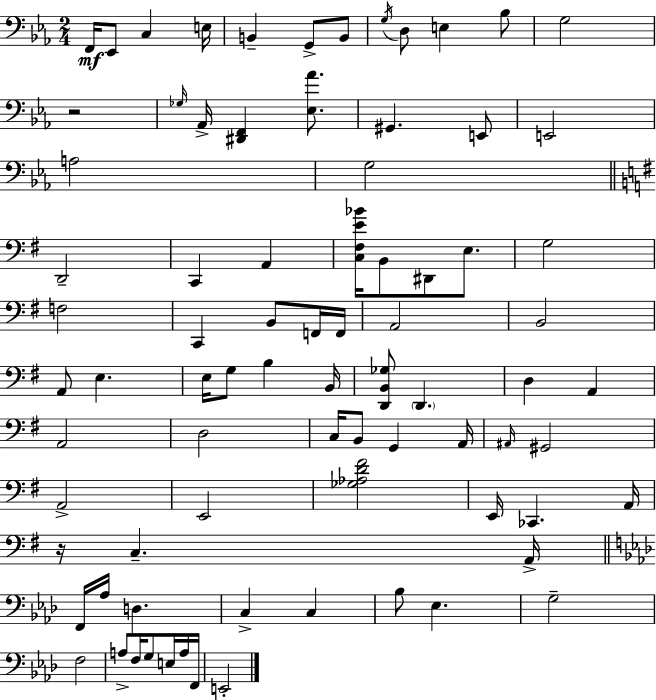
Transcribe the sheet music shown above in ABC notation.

X:1
T:
M:2/4
L:1/8
K:Cm clef=bass
!mf!F,,/2 E,, C,2 =E,/2 | !tenuto!=B,,2 !accent!G,, =B,, | {/G,/2} D, =E,2 B, | G,4 |
z4 | {_G,/2} !accent!A,,/2 [^D,,F,,]2 [E,A]3/2 | ^G,,3 =E,, | =E,,4 |
=A,4 | G,4 ||
K:G clef=bass
!tenuto!D,,4 | C,,2 A,,2 | [C,F,E_B]/2 =B,, ^D,, E,3/2 | G,4 |
=F,4 | C,,2 B,, =F,,/2 =F,,/2 | A,,4 | B,,4 |
A,, E,3 | E,/2 G, B,2 B,,/2 | [D,,B,,_G,] D,,3 | D,2 A,,2 |
A,,4 | D,4 | C,/2 B,, G,,2 A,,/2 | {^A,,/2} ^G,,4 |
!accent!A,,4 | E,,4 | [_G,_A,DF]4 | E,,/2 _C,,3 A,,/2 |
z/2 !tenuto!C,3 !accent!A,,/2 ||
K:Fm clef=bass
F,,/2 A,/2 =D,3 | !accent!C,2 C,2 | B, E,3 | !tenuto!G,4 |
F,4 | !accent!=A, F,/2 G, =E,/2 =A,/2 F,,/2 | .=E,,4 |]